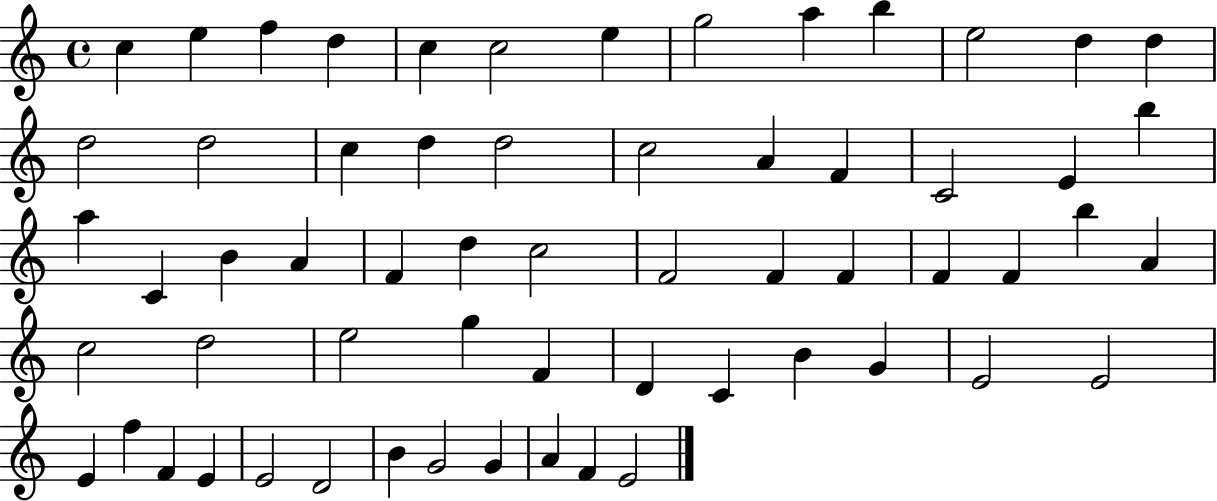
{
  \clef treble
  \time 4/4
  \defaultTimeSignature
  \key c \major
  c''4 e''4 f''4 d''4 | c''4 c''2 e''4 | g''2 a''4 b''4 | e''2 d''4 d''4 | \break d''2 d''2 | c''4 d''4 d''2 | c''2 a'4 f'4 | c'2 e'4 b''4 | \break a''4 c'4 b'4 a'4 | f'4 d''4 c''2 | f'2 f'4 f'4 | f'4 f'4 b''4 a'4 | \break c''2 d''2 | e''2 g''4 f'4 | d'4 c'4 b'4 g'4 | e'2 e'2 | \break e'4 f''4 f'4 e'4 | e'2 d'2 | b'4 g'2 g'4 | a'4 f'4 e'2 | \break \bar "|."
}